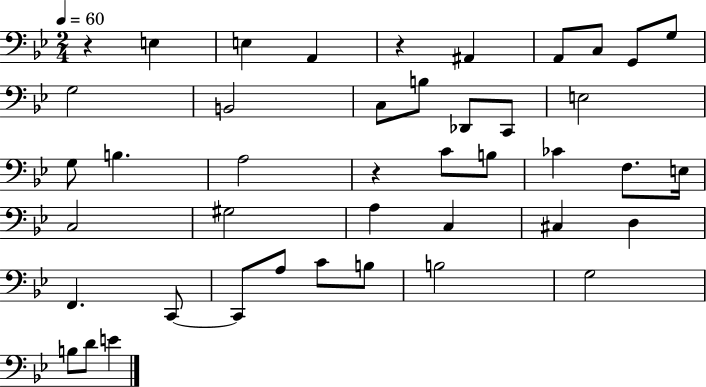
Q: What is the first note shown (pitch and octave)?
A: E3